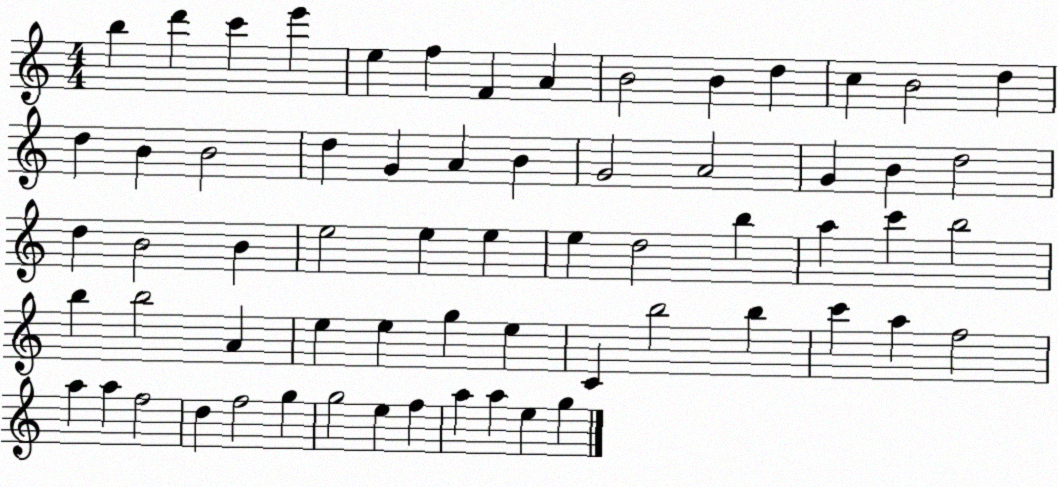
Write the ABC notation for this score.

X:1
T:
M:4/4
L:1/8
K:C
b2 d'2 c'2 e'2 | e2 f2 F2 A2 | B4 B2 d2 | c2 B4 d2 |
d2 B2 B4 | d2 G2 A2 B2 | G4 A4 | G2 B2 d4 |
d2 B4 B2 | e4 e2 e2 | e2 d4 b2 | a2 c'2 b4 |
b2 b4 A2 | e2 e2 g2 e2 | C2 b4 b2 | c'2 a2 f4 |
a2 a2 f4 | d2 f4 g2 | g4 e2 f2 | a2 a2 e2 g2 |]